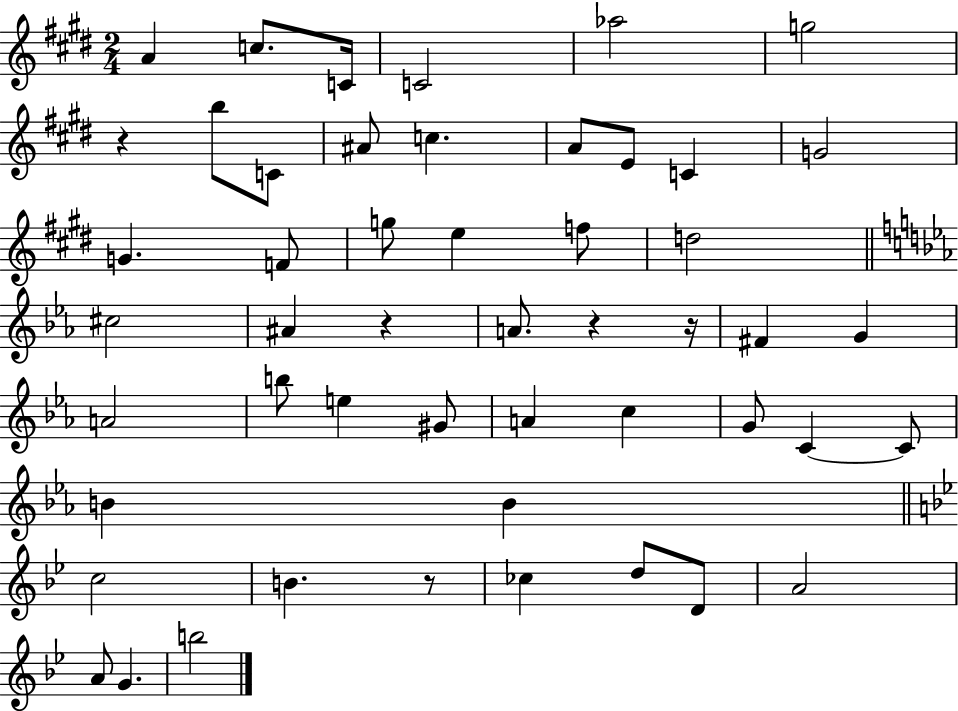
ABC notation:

X:1
T:
M:2/4
L:1/8
K:E
A2 =c3/2 =C/2 | =C4 | _a4 | =g4 |
z2 b =C | ^A =c3 | A E =C2 | =G4 |
=G3 =F | =g e2 =f | =d4 ||
K:Cm
^c4 | ^A2 z2 | =A3/2 z2 z/2 | ^F2 G2 |
=A4 | =b =e2 ^G | =A2 c2 | G C2- C |
=B2 =B2 ||
K:Gm
c4 | =B3 z | _c2 d D | A4 |
A G3 | =b4 |]